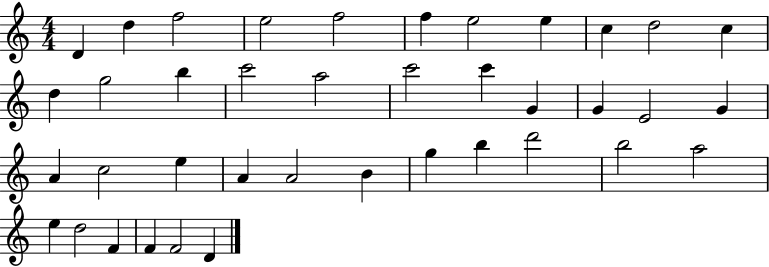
{
  \clef treble
  \numericTimeSignature
  \time 4/4
  \key c \major
  d'4 d''4 f''2 | e''2 f''2 | f''4 e''2 e''4 | c''4 d''2 c''4 | \break d''4 g''2 b''4 | c'''2 a''2 | c'''2 c'''4 g'4 | g'4 e'2 g'4 | \break a'4 c''2 e''4 | a'4 a'2 b'4 | g''4 b''4 d'''2 | b''2 a''2 | \break e''4 d''2 f'4 | f'4 f'2 d'4 | \bar "|."
}